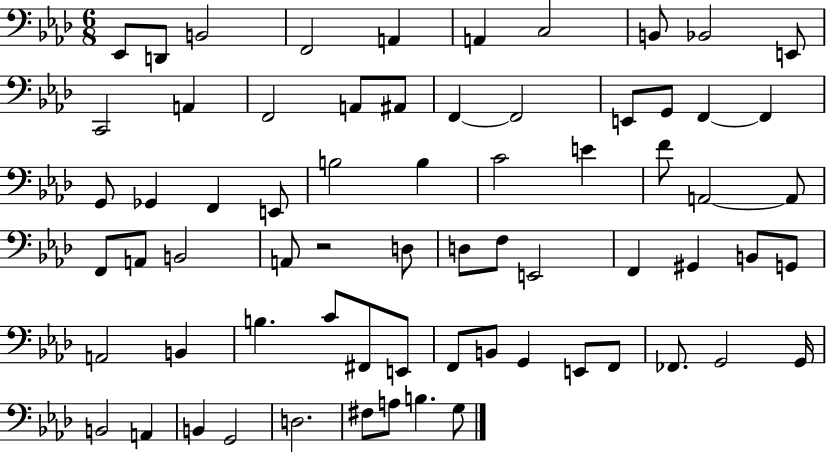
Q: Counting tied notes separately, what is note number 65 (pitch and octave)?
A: A3